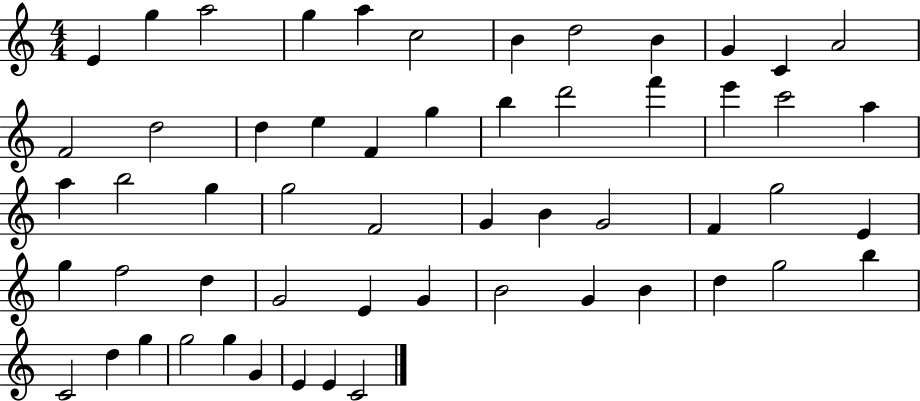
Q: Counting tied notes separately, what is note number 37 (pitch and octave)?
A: F5